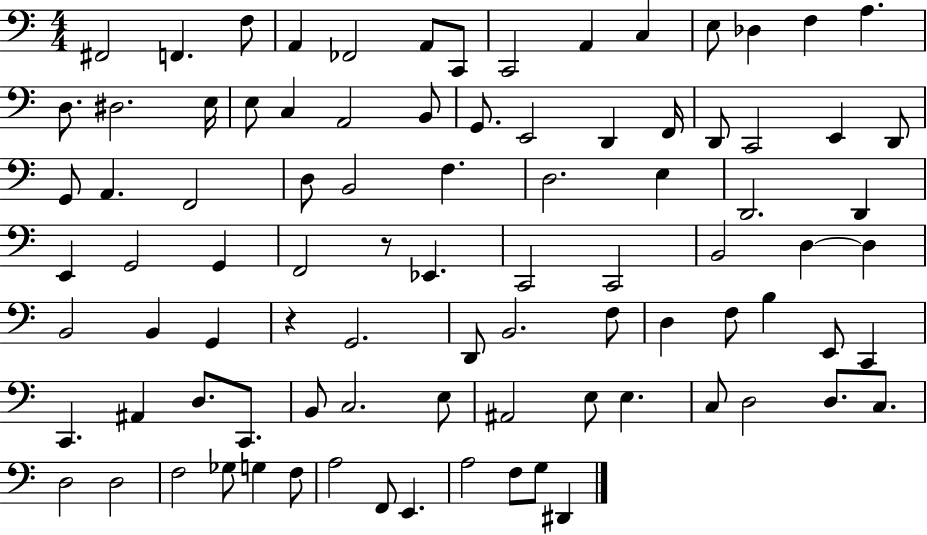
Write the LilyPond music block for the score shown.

{
  \clef bass
  \numericTimeSignature
  \time 4/4
  \key c \major
  fis,2 f,4. f8 | a,4 fes,2 a,8 c,8 | c,2 a,4 c4 | e8 des4 f4 a4. | \break d8. dis2. e16 | e8 c4 a,2 b,8 | g,8. e,2 d,4 f,16 | d,8 c,2 e,4 d,8 | \break g,8 a,4. f,2 | d8 b,2 f4. | d2. e4 | d,2. d,4 | \break e,4 g,2 g,4 | f,2 r8 ees,4. | c,2 c,2 | b,2 d4~ d4 | \break b,2 b,4 g,4 | r4 g,2. | d,8 b,2. f8 | d4 f8 b4 e,8 c,4 | \break c,4. ais,4 d8. c,8. | b,8 c2. e8 | ais,2 e8 e4. | c8 d2 d8. c8. | \break d2 d2 | f2 ges8 g4 f8 | a2 f,8 e,4. | a2 f8 g8 dis,4 | \break \bar "|."
}